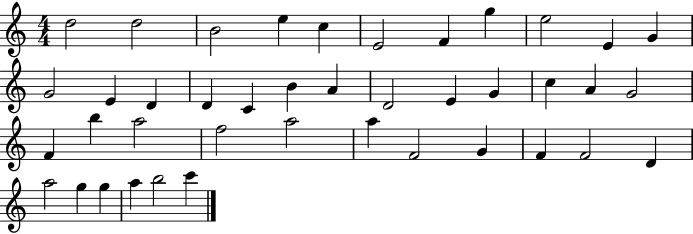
{
  \clef treble
  \numericTimeSignature
  \time 4/4
  \key c \major
  d''2 d''2 | b'2 e''4 c''4 | e'2 f'4 g''4 | e''2 e'4 g'4 | \break g'2 e'4 d'4 | d'4 c'4 b'4 a'4 | d'2 e'4 g'4 | c''4 a'4 g'2 | \break f'4 b''4 a''2 | f''2 a''2 | a''4 f'2 g'4 | f'4 f'2 d'4 | \break a''2 g''4 g''4 | a''4 b''2 c'''4 | \bar "|."
}